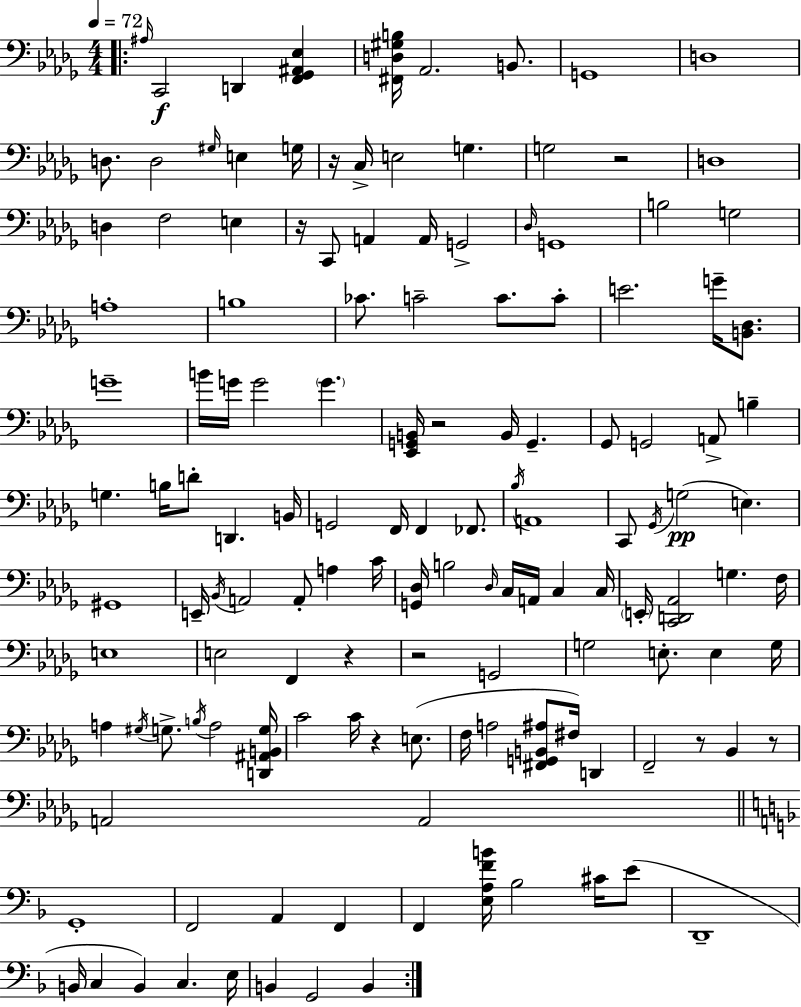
X:1
T:
M:4/4
L:1/8
Q:1/4=72
K:Bbm clef=bass
|: {^A,/2} !f!C,,4 =D,,2 [F,,G,,^A,,E,]2 | [^F,,=D,^G,=B,]/2 A,,6 =B,,3/2 | =G,,8 | =D,8 |
=D,3/2 =D,4 {^G,/2} =E,2 =G,/2 | z/2 !accent!C,/2 =E,4 =G,3 | =G,4 z4 | =D,8 |
=D,2 F,4 =E,2 | z/2 C,, =A,,2 =A,,/2 !accent!=G,,4 | {D,/2} =G,,8 | =B,4 =G,4 |
.=A,8 | =B,8 | _C3/2 !tenuto!=C4 =C3/2 .=C | =E6 !tenuto!=G/2 [=B,,D,]3/2 |
!tenuto!=G8 | =B/2 =G/2 =G4 =G3 | [E,,=G,,=B,,]/2 z4 =B,,/2 !tenuto!=G,,3 | G,, =G,,4 !accent!=A,, !tenuto!=B,2 |
=G,3 =B,/2 .=D =D,,3 =B,,/2 | =G,,4 F,,/2 F,,2 _F,,3/2 | {/B,/2} =A,,8 | C,, {/G,,/2} (!pp!=G,4 =E,3) |
^G,,8 | !tenuto!=E,,/2 {/B,,/2} =A,,4 .=A,, =A,2 C/2 | [=G,,D,]/2 =B,4 {D,/2} C,/2 =A,,/2 C,2 C,/2 | .=E,,/2 [C,,=D,,A,,]4 =G,3 F,/2 |
=E,8 | =E,4 F,,2 z2 | z4 =G,,4 | =G,4 .=E,3/2 =E,2 =G,/2 |
=A,2 {/^G,/2} !accent!=G,3/2 {/=B,/2} =A,4 [=D,,^A,,=B,,=G,]/2 | C4 C/2 z2 (=E,3/2 | F,/2 =A,4 [^F,,=G,,=B,,^A,] ^F,/2) =D,,2 | !tenuto!F,,4 z B,,2 z |
=A,,4 =A,,4 ||
K:F clef=bass
.G,,8 | F,,4 A,,2 F,,2 | F,,2 [E,A,F=B]/2 _B,4 ^C/2 (E | !tenuto!D,,8 |
=B,,/2 C,2 =B,,2) C,3 E,/2 | =B,,2 G,,4 =B,,2 :|